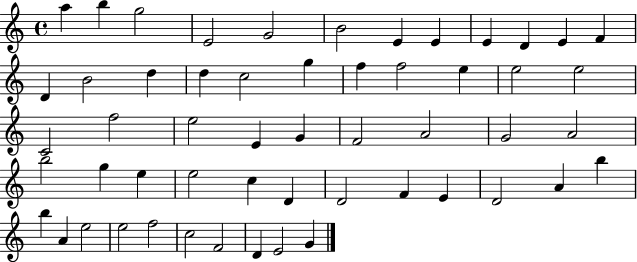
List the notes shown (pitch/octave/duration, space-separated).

A5/q B5/q G5/h E4/h G4/h B4/h E4/q E4/q E4/q D4/q E4/q F4/q D4/q B4/h D5/q D5/q C5/h G5/q F5/q F5/h E5/q E5/h E5/h C4/h F5/h E5/h E4/q G4/q F4/h A4/h G4/h A4/h B5/h G5/q E5/q E5/h C5/q D4/q D4/h F4/q E4/q D4/h A4/q B5/q B5/q A4/q E5/h E5/h F5/h C5/h F4/h D4/q E4/h G4/q